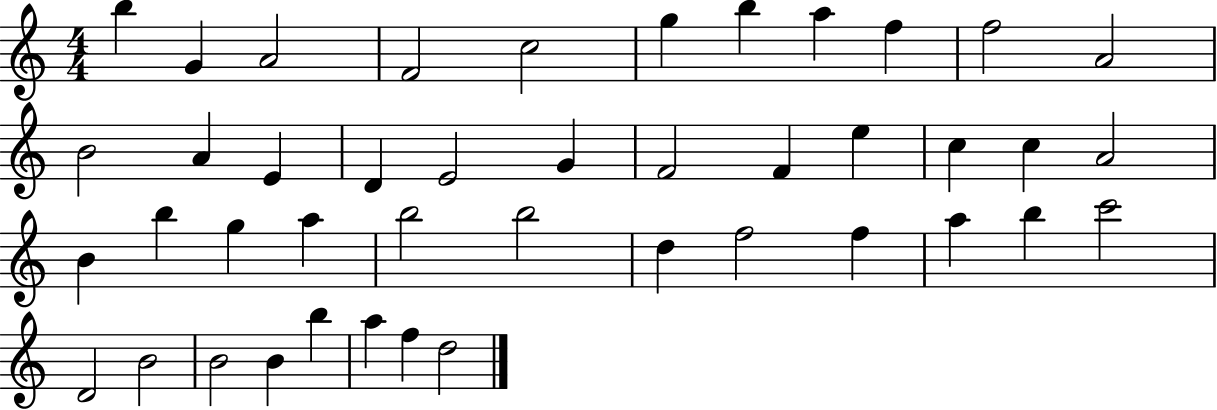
B5/q G4/q A4/h F4/h C5/h G5/q B5/q A5/q F5/q F5/h A4/h B4/h A4/q E4/q D4/q E4/h G4/q F4/h F4/q E5/q C5/q C5/q A4/h B4/q B5/q G5/q A5/q B5/h B5/h D5/q F5/h F5/q A5/q B5/q C6/h D4/h B4/h B4/h B4/q B5/q A5/q F5/q D5/h